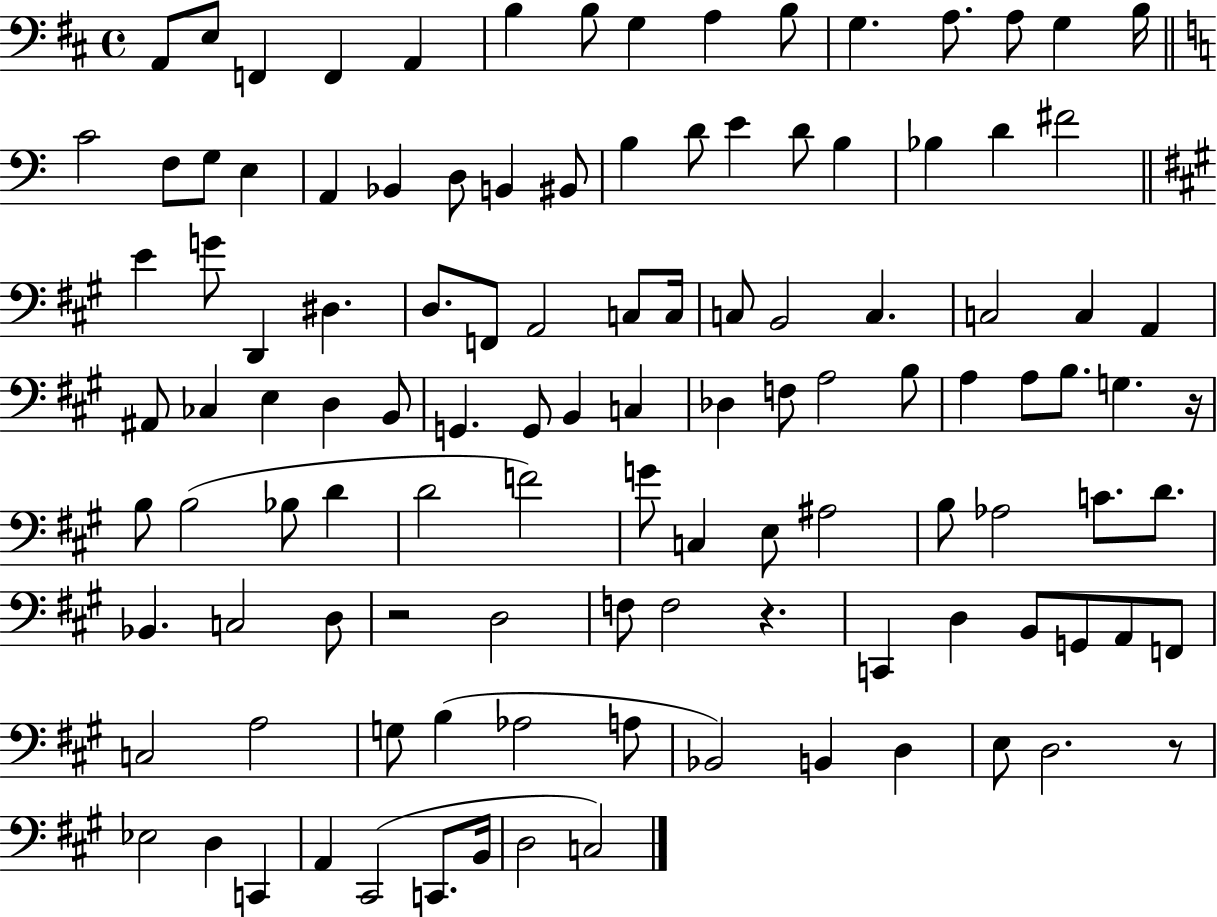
A2/e E3/e F2/q F2/q A2/q B3/q B3/e G3/q A3/q B3/e G3/q. A3/e. A3/e G3/q B3/s C4/h F3/e G3/e E3/q A2/q Bb2/q D3/e B2/q B#2/e B3/q D4/e E4/q D4/e B3/q Bb3/q D4/q F#4/h E4/q G4/e D2/q D#3/q. D3/e. F2/e A2/h C3/e C3/s C3/e B2/h C3/q. C3/h C3/q A2/q A#2/e Cb3/q E3/q D3/q B2/e G2/q. G2/e B2/q C3/q Db3/q F3/e A3/h B3/e A3/q A3/e B3/e. G3/q. R/s B3/e B3/h Bb3/e D4/q D4/h F4/h G4/e C3/q E3/e A#3/h B3/e Ab3/h C4/e. D4/e. Bb2/q. C3/h D3/e R/h D3/h F3/e F3/h R/q. C2/q D3/q B2/e G2/e A2/e F2/e C3/h A3/h G3/e B3/q Ab3/h A3/e Bb2/h B2/q D3/q E3/e D3/h. R/e Eb3/h D3/q C2/q A2/q C#2/h C2/e. B2/s D3/h C3/h